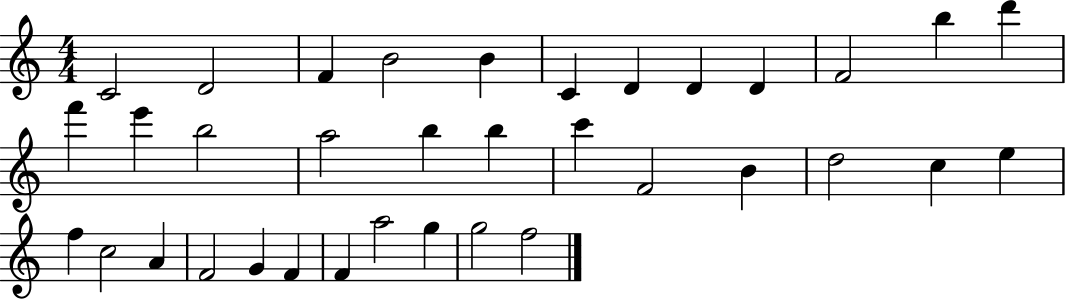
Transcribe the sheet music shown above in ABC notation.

X:1
T:
M:4/4
L:1/8
K:C
C4 D4 | F2 B4 B2 | C2 D2 D2 D2 | F4 b2 d'2 |
f'2 e'2 b4 | a4 b2 b2 | c'2 F4 B2 | d4 c2 e2 |
f2 c4 A2 | F4 G2 F2 | F2 a4 g2 | g4 f4 |]